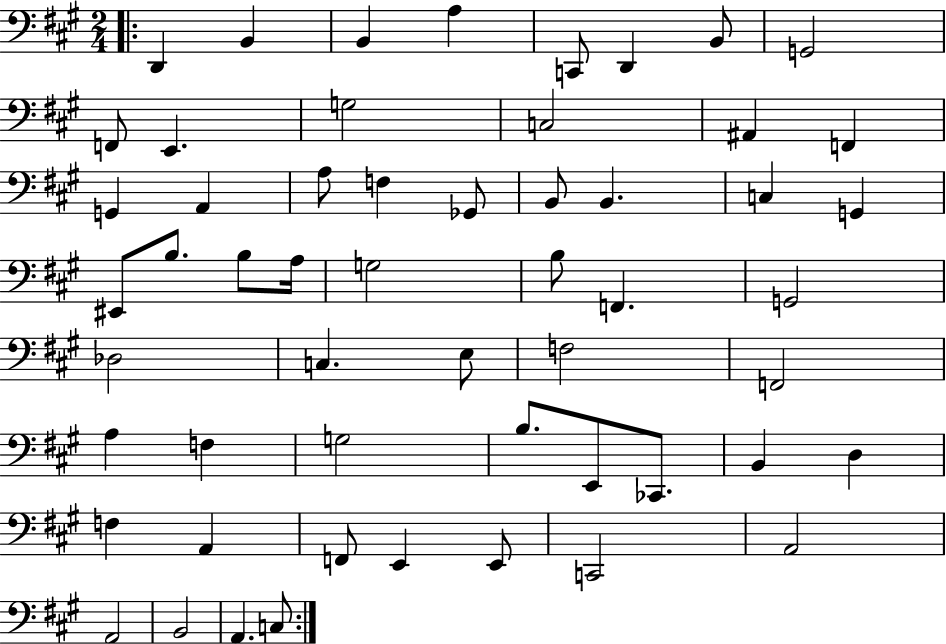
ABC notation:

X:1
T:
M:2/4
L:1/8
K:A clef=bass
|: D,,2 B,,2 | B,,2 A,2 | =C,, D,,2 B,, | =G,,4 |
=F,, E,,3 | =G,4 | =C,4 | ^A,,2 =F,,2 |
=G,,2 A,,2 | A, =F,2 _G,, | B,, B,,3 | =C,2 =G,,2 |
^E,, B,3/2 B, A,/2 | =G,4 | B, =F,,3 | =G,,4 |
_D,4 | =C,3 E, | =F,4 | =F,,4 |
A,2 =F,2 | =G,4 | B,3/2 E,, _C,,3/2 | B,,2 D,2 |
=F,2 A,,2 | =F,, E,,2 E,, | =C,,4 | A,,4 |
A,,4 | B,,4 | A,,3 =C, :|